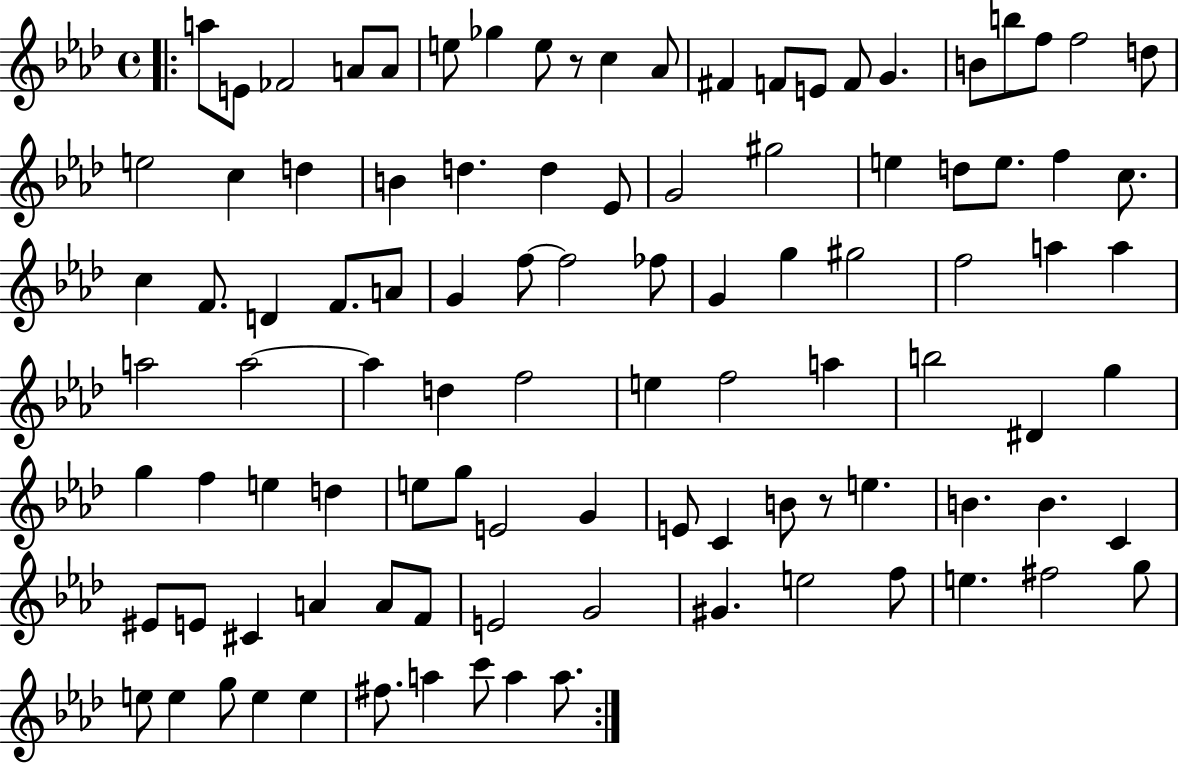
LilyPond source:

{
  \clef treble
  \time 4/4
  \defaultTimeSignature
  \key aes \major
  \repeat volta 2 { \bar ".|:" a''8 e'8 fes'2 a'8 a'8 | e''8 ges''4 e''8 r8 c''4 aes'8 | fis'4 f'8 e'8 f'8 g'4. | b'8 b''8 f''8 f''2 d''8 | \break e''2 c''4 d''4 | b'4 d''4. d''4 ees'8 | g'2 gis''2 | e''4 d''8 e''8. f''4 c''8. | \break c''4 f'8. d'4 f'8. a'8 | g'4 f''8~ f''2 fes''8 | g'4 g''4 gis''2 | f''2 a''4 a''4 | \break a''2 a''2~ | a''4 d''4 f''2 | e''4 f''2 a''4 | b''2 dis'4 g''4 | \break g''4 f''4 e''4 d''4 | e''8 g''8 e'2 g'4 | e'8 c'4 b'8 r8 e''4. | b'4. b'4. c'4 | \break eis'8 e'8 cis'4 a'4 a'8 f'8 | e'2 g'2 | gis'4. e''2 f''8 | e''4. fis''2 g''8 | \break e''8 e''4 g''8 e''4 e''4 | fis''8. a''4 c'''8 a''4 a''8. | }
}